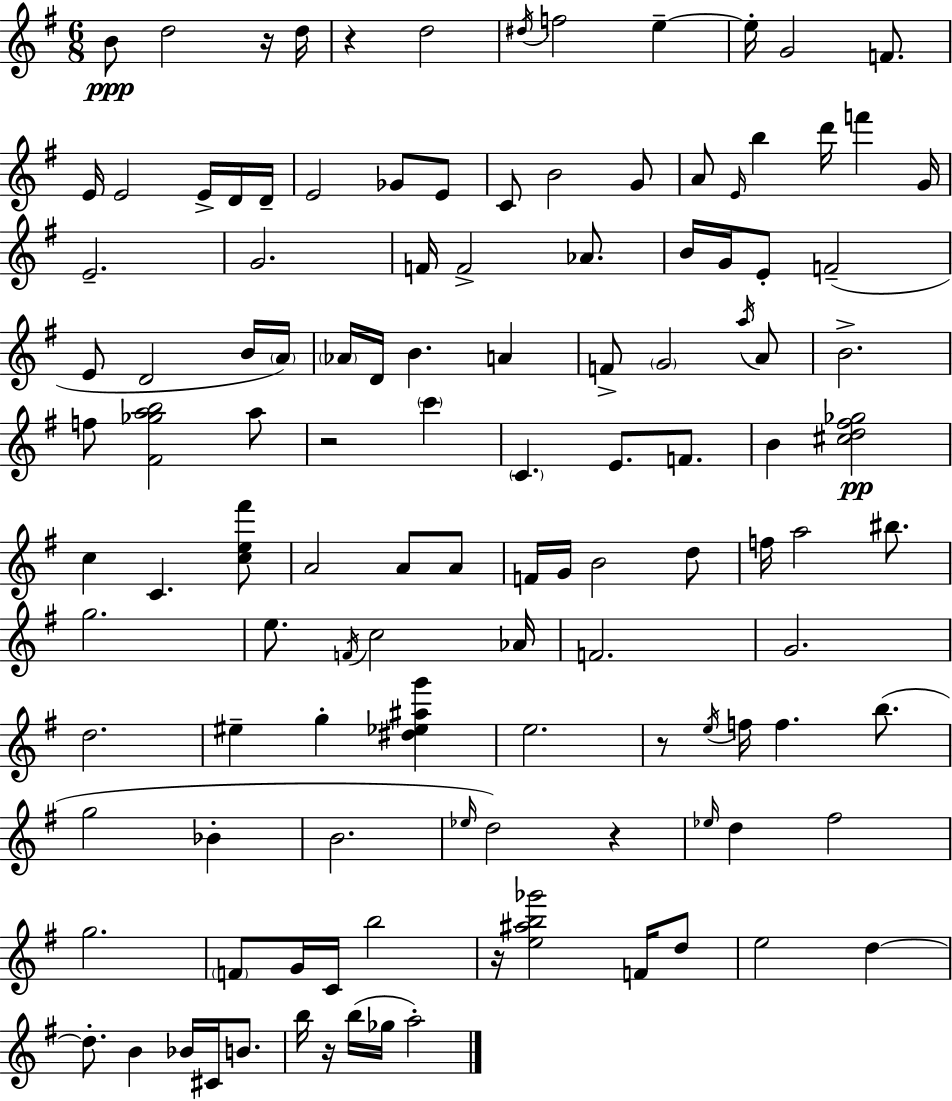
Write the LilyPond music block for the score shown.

{
  \clef treble
  \numericTimeSignature
  \time 6/8
  \key e \minor
  b'8\ppp d''2 r16 d''16 | r4 d''2 | \acciaccatura { dis''16 } f''2 e''4--~ | e''16-. g'2 f'8. | \break e'16 e'2 e'16-> d'16 d'16-- | e'2 ges'8 e'8 | c'8 b'2 g'8 | a'8 \grace { e'16 } b''4 d'''16 f'''4 g'16 | \break e'2.-- | g'2. | f'16 f'2-> aes'8. | b'16 g'16 e'8-. f'2--( | \break e'8 d'2 b'16 \parenthesize a'16) | \parenthesize aes'16 d'16 b'4. a'4 | f'8-> \parenthesize g'2 \acciaccatura { a''16 } a'8 | b'2.-> | \break f''8 <fis' ges'' a'' b''>2 a''8 | r2 \parenthesize c'''4 | \parenthesize c'4. e'8. f'8. | b'4 <cis'' d'' fis'' ges''>2\pp | \break c''4 c'4. <c'' e'' fis'''>8 | a'2 a'8 a'8 | f'16 g'16 b'2 d''8 | f''16 a''2 bis''8. | \break g''2. | e''8. \acciaccatura { f'16 } c''2 aes'16 | f'2. | g'2. | \break d''2. | eis''4-- g''4-. <dis'' ees'' ais'' g'''>4 | e''2. | r8 \acciaccatura { e''16 } f''16 f''4. b''8.( | \break g''2 bes'4-. | b'2. | \grace { ees''16 }) d''2 r4 | \grace { ees''16 } d''4 fis''2 | \break g''2. | \parenthesize f'8 g'16 c'16 b''2 | r16 <e'' ais'' b'' ges'''>2 f'16 d''8 | e''2 d''4~ | \break d''8.-. b'4 bes'16 cis'16 b'8. | b''16 r16 b''16( ges''16 a''2-.) | \bar "|."
}